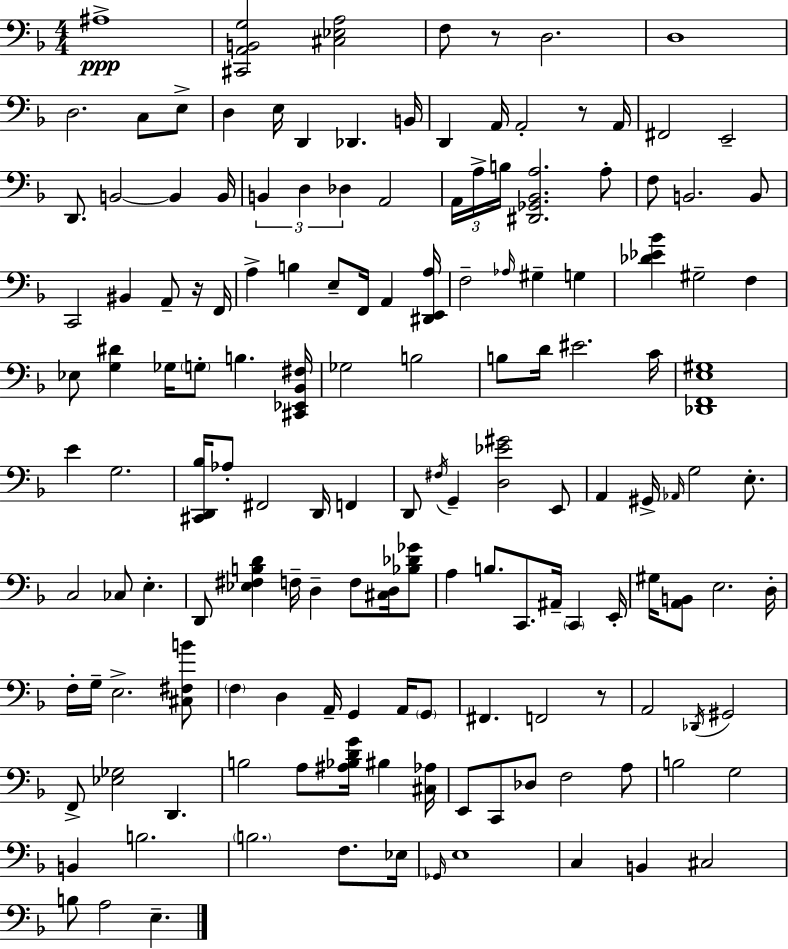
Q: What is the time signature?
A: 4/4